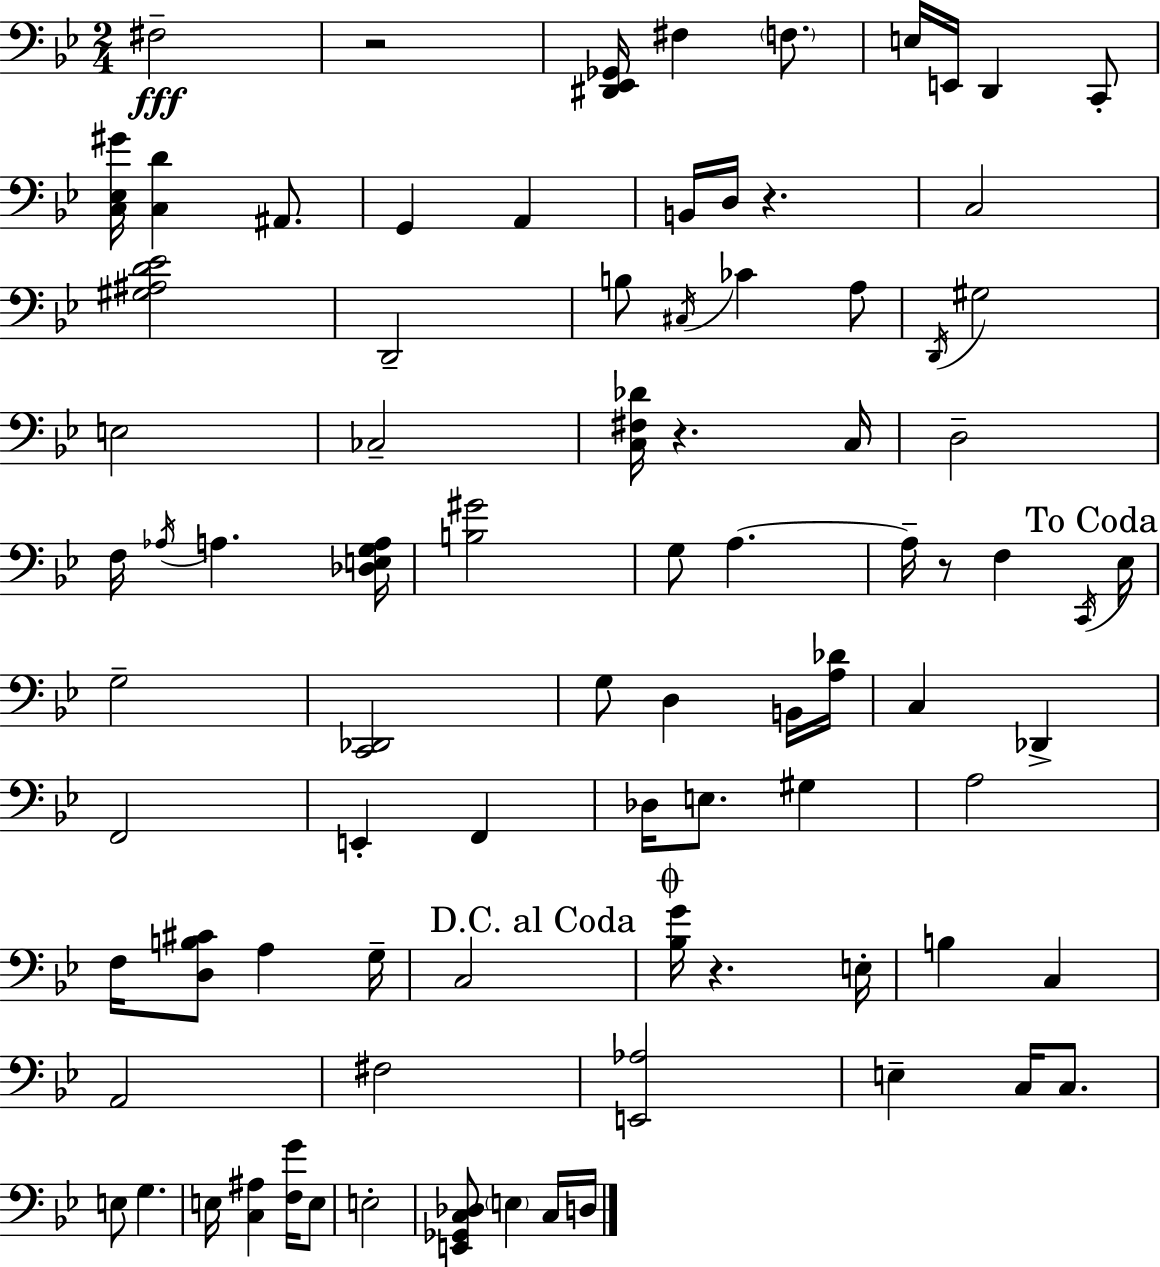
{
  \clef bass
  \numericTimeSignature
  \time 2/4
  \key bes \major
  fis2--\fff | r2 | <dis, ees, ges,>16 fis4 \parenthesize f8. | e16 e,16 d,4 c,8-. | \break <c ees gis'>16 <c d'>4 ais,8. | g,4 a,4 | b,16 d16 r4. | c2 | \break <gis ais d' ees'>2 | d,2-- | b8 \acciaccatura { cis16 } ces'4 a8 | \acciaccatura { d,16 } gis2 | \break e2 | ces2-- | <c fis des'>16 r4. c16 | d2-- | \break f16 \acciaccatura { aes16 } a4. <des e g a>16 | <b gis'>2 | g8 a4.~ | a16-- r8 f4 \acciaccatura { c,16 } ees16 | \break \once \override Score.RehearsalMark.break-visibility = #begin-of-line-invisible \once \override Score.RehearsalMark.self-alignment-X = #RIGHT \mark "To Coda" g2-- | <c, des,>2 | g8 d4 b,16 <a des'>16 | c4 des,4-> | \break f,2 | e,4-. f,4 | des16 e8. gis4 | a2 | \break f16 <d b cis'>8 a4 g16-- | c2 | \once \override Score.RehearsalMark.break-visibility = #begin-of-line-invisible \once \override Score.RehearsalMark.self-alignment-X = #RIGHT \mark "D.C. al Coda" <>^\markup { \musicglyph "scripts.coda" } <bes g'>16 r4. e16-. | b4 c4 | \break a,2 | fis2 | <e, aes>2 | e4-- c16 c8. | \break e8 g4. | e16 <c ais>4 <f g'>16 e8 | e2-. | <e, ges, c des>8 \parenthesize e4 c16 d16 | \break \bar "|."
}